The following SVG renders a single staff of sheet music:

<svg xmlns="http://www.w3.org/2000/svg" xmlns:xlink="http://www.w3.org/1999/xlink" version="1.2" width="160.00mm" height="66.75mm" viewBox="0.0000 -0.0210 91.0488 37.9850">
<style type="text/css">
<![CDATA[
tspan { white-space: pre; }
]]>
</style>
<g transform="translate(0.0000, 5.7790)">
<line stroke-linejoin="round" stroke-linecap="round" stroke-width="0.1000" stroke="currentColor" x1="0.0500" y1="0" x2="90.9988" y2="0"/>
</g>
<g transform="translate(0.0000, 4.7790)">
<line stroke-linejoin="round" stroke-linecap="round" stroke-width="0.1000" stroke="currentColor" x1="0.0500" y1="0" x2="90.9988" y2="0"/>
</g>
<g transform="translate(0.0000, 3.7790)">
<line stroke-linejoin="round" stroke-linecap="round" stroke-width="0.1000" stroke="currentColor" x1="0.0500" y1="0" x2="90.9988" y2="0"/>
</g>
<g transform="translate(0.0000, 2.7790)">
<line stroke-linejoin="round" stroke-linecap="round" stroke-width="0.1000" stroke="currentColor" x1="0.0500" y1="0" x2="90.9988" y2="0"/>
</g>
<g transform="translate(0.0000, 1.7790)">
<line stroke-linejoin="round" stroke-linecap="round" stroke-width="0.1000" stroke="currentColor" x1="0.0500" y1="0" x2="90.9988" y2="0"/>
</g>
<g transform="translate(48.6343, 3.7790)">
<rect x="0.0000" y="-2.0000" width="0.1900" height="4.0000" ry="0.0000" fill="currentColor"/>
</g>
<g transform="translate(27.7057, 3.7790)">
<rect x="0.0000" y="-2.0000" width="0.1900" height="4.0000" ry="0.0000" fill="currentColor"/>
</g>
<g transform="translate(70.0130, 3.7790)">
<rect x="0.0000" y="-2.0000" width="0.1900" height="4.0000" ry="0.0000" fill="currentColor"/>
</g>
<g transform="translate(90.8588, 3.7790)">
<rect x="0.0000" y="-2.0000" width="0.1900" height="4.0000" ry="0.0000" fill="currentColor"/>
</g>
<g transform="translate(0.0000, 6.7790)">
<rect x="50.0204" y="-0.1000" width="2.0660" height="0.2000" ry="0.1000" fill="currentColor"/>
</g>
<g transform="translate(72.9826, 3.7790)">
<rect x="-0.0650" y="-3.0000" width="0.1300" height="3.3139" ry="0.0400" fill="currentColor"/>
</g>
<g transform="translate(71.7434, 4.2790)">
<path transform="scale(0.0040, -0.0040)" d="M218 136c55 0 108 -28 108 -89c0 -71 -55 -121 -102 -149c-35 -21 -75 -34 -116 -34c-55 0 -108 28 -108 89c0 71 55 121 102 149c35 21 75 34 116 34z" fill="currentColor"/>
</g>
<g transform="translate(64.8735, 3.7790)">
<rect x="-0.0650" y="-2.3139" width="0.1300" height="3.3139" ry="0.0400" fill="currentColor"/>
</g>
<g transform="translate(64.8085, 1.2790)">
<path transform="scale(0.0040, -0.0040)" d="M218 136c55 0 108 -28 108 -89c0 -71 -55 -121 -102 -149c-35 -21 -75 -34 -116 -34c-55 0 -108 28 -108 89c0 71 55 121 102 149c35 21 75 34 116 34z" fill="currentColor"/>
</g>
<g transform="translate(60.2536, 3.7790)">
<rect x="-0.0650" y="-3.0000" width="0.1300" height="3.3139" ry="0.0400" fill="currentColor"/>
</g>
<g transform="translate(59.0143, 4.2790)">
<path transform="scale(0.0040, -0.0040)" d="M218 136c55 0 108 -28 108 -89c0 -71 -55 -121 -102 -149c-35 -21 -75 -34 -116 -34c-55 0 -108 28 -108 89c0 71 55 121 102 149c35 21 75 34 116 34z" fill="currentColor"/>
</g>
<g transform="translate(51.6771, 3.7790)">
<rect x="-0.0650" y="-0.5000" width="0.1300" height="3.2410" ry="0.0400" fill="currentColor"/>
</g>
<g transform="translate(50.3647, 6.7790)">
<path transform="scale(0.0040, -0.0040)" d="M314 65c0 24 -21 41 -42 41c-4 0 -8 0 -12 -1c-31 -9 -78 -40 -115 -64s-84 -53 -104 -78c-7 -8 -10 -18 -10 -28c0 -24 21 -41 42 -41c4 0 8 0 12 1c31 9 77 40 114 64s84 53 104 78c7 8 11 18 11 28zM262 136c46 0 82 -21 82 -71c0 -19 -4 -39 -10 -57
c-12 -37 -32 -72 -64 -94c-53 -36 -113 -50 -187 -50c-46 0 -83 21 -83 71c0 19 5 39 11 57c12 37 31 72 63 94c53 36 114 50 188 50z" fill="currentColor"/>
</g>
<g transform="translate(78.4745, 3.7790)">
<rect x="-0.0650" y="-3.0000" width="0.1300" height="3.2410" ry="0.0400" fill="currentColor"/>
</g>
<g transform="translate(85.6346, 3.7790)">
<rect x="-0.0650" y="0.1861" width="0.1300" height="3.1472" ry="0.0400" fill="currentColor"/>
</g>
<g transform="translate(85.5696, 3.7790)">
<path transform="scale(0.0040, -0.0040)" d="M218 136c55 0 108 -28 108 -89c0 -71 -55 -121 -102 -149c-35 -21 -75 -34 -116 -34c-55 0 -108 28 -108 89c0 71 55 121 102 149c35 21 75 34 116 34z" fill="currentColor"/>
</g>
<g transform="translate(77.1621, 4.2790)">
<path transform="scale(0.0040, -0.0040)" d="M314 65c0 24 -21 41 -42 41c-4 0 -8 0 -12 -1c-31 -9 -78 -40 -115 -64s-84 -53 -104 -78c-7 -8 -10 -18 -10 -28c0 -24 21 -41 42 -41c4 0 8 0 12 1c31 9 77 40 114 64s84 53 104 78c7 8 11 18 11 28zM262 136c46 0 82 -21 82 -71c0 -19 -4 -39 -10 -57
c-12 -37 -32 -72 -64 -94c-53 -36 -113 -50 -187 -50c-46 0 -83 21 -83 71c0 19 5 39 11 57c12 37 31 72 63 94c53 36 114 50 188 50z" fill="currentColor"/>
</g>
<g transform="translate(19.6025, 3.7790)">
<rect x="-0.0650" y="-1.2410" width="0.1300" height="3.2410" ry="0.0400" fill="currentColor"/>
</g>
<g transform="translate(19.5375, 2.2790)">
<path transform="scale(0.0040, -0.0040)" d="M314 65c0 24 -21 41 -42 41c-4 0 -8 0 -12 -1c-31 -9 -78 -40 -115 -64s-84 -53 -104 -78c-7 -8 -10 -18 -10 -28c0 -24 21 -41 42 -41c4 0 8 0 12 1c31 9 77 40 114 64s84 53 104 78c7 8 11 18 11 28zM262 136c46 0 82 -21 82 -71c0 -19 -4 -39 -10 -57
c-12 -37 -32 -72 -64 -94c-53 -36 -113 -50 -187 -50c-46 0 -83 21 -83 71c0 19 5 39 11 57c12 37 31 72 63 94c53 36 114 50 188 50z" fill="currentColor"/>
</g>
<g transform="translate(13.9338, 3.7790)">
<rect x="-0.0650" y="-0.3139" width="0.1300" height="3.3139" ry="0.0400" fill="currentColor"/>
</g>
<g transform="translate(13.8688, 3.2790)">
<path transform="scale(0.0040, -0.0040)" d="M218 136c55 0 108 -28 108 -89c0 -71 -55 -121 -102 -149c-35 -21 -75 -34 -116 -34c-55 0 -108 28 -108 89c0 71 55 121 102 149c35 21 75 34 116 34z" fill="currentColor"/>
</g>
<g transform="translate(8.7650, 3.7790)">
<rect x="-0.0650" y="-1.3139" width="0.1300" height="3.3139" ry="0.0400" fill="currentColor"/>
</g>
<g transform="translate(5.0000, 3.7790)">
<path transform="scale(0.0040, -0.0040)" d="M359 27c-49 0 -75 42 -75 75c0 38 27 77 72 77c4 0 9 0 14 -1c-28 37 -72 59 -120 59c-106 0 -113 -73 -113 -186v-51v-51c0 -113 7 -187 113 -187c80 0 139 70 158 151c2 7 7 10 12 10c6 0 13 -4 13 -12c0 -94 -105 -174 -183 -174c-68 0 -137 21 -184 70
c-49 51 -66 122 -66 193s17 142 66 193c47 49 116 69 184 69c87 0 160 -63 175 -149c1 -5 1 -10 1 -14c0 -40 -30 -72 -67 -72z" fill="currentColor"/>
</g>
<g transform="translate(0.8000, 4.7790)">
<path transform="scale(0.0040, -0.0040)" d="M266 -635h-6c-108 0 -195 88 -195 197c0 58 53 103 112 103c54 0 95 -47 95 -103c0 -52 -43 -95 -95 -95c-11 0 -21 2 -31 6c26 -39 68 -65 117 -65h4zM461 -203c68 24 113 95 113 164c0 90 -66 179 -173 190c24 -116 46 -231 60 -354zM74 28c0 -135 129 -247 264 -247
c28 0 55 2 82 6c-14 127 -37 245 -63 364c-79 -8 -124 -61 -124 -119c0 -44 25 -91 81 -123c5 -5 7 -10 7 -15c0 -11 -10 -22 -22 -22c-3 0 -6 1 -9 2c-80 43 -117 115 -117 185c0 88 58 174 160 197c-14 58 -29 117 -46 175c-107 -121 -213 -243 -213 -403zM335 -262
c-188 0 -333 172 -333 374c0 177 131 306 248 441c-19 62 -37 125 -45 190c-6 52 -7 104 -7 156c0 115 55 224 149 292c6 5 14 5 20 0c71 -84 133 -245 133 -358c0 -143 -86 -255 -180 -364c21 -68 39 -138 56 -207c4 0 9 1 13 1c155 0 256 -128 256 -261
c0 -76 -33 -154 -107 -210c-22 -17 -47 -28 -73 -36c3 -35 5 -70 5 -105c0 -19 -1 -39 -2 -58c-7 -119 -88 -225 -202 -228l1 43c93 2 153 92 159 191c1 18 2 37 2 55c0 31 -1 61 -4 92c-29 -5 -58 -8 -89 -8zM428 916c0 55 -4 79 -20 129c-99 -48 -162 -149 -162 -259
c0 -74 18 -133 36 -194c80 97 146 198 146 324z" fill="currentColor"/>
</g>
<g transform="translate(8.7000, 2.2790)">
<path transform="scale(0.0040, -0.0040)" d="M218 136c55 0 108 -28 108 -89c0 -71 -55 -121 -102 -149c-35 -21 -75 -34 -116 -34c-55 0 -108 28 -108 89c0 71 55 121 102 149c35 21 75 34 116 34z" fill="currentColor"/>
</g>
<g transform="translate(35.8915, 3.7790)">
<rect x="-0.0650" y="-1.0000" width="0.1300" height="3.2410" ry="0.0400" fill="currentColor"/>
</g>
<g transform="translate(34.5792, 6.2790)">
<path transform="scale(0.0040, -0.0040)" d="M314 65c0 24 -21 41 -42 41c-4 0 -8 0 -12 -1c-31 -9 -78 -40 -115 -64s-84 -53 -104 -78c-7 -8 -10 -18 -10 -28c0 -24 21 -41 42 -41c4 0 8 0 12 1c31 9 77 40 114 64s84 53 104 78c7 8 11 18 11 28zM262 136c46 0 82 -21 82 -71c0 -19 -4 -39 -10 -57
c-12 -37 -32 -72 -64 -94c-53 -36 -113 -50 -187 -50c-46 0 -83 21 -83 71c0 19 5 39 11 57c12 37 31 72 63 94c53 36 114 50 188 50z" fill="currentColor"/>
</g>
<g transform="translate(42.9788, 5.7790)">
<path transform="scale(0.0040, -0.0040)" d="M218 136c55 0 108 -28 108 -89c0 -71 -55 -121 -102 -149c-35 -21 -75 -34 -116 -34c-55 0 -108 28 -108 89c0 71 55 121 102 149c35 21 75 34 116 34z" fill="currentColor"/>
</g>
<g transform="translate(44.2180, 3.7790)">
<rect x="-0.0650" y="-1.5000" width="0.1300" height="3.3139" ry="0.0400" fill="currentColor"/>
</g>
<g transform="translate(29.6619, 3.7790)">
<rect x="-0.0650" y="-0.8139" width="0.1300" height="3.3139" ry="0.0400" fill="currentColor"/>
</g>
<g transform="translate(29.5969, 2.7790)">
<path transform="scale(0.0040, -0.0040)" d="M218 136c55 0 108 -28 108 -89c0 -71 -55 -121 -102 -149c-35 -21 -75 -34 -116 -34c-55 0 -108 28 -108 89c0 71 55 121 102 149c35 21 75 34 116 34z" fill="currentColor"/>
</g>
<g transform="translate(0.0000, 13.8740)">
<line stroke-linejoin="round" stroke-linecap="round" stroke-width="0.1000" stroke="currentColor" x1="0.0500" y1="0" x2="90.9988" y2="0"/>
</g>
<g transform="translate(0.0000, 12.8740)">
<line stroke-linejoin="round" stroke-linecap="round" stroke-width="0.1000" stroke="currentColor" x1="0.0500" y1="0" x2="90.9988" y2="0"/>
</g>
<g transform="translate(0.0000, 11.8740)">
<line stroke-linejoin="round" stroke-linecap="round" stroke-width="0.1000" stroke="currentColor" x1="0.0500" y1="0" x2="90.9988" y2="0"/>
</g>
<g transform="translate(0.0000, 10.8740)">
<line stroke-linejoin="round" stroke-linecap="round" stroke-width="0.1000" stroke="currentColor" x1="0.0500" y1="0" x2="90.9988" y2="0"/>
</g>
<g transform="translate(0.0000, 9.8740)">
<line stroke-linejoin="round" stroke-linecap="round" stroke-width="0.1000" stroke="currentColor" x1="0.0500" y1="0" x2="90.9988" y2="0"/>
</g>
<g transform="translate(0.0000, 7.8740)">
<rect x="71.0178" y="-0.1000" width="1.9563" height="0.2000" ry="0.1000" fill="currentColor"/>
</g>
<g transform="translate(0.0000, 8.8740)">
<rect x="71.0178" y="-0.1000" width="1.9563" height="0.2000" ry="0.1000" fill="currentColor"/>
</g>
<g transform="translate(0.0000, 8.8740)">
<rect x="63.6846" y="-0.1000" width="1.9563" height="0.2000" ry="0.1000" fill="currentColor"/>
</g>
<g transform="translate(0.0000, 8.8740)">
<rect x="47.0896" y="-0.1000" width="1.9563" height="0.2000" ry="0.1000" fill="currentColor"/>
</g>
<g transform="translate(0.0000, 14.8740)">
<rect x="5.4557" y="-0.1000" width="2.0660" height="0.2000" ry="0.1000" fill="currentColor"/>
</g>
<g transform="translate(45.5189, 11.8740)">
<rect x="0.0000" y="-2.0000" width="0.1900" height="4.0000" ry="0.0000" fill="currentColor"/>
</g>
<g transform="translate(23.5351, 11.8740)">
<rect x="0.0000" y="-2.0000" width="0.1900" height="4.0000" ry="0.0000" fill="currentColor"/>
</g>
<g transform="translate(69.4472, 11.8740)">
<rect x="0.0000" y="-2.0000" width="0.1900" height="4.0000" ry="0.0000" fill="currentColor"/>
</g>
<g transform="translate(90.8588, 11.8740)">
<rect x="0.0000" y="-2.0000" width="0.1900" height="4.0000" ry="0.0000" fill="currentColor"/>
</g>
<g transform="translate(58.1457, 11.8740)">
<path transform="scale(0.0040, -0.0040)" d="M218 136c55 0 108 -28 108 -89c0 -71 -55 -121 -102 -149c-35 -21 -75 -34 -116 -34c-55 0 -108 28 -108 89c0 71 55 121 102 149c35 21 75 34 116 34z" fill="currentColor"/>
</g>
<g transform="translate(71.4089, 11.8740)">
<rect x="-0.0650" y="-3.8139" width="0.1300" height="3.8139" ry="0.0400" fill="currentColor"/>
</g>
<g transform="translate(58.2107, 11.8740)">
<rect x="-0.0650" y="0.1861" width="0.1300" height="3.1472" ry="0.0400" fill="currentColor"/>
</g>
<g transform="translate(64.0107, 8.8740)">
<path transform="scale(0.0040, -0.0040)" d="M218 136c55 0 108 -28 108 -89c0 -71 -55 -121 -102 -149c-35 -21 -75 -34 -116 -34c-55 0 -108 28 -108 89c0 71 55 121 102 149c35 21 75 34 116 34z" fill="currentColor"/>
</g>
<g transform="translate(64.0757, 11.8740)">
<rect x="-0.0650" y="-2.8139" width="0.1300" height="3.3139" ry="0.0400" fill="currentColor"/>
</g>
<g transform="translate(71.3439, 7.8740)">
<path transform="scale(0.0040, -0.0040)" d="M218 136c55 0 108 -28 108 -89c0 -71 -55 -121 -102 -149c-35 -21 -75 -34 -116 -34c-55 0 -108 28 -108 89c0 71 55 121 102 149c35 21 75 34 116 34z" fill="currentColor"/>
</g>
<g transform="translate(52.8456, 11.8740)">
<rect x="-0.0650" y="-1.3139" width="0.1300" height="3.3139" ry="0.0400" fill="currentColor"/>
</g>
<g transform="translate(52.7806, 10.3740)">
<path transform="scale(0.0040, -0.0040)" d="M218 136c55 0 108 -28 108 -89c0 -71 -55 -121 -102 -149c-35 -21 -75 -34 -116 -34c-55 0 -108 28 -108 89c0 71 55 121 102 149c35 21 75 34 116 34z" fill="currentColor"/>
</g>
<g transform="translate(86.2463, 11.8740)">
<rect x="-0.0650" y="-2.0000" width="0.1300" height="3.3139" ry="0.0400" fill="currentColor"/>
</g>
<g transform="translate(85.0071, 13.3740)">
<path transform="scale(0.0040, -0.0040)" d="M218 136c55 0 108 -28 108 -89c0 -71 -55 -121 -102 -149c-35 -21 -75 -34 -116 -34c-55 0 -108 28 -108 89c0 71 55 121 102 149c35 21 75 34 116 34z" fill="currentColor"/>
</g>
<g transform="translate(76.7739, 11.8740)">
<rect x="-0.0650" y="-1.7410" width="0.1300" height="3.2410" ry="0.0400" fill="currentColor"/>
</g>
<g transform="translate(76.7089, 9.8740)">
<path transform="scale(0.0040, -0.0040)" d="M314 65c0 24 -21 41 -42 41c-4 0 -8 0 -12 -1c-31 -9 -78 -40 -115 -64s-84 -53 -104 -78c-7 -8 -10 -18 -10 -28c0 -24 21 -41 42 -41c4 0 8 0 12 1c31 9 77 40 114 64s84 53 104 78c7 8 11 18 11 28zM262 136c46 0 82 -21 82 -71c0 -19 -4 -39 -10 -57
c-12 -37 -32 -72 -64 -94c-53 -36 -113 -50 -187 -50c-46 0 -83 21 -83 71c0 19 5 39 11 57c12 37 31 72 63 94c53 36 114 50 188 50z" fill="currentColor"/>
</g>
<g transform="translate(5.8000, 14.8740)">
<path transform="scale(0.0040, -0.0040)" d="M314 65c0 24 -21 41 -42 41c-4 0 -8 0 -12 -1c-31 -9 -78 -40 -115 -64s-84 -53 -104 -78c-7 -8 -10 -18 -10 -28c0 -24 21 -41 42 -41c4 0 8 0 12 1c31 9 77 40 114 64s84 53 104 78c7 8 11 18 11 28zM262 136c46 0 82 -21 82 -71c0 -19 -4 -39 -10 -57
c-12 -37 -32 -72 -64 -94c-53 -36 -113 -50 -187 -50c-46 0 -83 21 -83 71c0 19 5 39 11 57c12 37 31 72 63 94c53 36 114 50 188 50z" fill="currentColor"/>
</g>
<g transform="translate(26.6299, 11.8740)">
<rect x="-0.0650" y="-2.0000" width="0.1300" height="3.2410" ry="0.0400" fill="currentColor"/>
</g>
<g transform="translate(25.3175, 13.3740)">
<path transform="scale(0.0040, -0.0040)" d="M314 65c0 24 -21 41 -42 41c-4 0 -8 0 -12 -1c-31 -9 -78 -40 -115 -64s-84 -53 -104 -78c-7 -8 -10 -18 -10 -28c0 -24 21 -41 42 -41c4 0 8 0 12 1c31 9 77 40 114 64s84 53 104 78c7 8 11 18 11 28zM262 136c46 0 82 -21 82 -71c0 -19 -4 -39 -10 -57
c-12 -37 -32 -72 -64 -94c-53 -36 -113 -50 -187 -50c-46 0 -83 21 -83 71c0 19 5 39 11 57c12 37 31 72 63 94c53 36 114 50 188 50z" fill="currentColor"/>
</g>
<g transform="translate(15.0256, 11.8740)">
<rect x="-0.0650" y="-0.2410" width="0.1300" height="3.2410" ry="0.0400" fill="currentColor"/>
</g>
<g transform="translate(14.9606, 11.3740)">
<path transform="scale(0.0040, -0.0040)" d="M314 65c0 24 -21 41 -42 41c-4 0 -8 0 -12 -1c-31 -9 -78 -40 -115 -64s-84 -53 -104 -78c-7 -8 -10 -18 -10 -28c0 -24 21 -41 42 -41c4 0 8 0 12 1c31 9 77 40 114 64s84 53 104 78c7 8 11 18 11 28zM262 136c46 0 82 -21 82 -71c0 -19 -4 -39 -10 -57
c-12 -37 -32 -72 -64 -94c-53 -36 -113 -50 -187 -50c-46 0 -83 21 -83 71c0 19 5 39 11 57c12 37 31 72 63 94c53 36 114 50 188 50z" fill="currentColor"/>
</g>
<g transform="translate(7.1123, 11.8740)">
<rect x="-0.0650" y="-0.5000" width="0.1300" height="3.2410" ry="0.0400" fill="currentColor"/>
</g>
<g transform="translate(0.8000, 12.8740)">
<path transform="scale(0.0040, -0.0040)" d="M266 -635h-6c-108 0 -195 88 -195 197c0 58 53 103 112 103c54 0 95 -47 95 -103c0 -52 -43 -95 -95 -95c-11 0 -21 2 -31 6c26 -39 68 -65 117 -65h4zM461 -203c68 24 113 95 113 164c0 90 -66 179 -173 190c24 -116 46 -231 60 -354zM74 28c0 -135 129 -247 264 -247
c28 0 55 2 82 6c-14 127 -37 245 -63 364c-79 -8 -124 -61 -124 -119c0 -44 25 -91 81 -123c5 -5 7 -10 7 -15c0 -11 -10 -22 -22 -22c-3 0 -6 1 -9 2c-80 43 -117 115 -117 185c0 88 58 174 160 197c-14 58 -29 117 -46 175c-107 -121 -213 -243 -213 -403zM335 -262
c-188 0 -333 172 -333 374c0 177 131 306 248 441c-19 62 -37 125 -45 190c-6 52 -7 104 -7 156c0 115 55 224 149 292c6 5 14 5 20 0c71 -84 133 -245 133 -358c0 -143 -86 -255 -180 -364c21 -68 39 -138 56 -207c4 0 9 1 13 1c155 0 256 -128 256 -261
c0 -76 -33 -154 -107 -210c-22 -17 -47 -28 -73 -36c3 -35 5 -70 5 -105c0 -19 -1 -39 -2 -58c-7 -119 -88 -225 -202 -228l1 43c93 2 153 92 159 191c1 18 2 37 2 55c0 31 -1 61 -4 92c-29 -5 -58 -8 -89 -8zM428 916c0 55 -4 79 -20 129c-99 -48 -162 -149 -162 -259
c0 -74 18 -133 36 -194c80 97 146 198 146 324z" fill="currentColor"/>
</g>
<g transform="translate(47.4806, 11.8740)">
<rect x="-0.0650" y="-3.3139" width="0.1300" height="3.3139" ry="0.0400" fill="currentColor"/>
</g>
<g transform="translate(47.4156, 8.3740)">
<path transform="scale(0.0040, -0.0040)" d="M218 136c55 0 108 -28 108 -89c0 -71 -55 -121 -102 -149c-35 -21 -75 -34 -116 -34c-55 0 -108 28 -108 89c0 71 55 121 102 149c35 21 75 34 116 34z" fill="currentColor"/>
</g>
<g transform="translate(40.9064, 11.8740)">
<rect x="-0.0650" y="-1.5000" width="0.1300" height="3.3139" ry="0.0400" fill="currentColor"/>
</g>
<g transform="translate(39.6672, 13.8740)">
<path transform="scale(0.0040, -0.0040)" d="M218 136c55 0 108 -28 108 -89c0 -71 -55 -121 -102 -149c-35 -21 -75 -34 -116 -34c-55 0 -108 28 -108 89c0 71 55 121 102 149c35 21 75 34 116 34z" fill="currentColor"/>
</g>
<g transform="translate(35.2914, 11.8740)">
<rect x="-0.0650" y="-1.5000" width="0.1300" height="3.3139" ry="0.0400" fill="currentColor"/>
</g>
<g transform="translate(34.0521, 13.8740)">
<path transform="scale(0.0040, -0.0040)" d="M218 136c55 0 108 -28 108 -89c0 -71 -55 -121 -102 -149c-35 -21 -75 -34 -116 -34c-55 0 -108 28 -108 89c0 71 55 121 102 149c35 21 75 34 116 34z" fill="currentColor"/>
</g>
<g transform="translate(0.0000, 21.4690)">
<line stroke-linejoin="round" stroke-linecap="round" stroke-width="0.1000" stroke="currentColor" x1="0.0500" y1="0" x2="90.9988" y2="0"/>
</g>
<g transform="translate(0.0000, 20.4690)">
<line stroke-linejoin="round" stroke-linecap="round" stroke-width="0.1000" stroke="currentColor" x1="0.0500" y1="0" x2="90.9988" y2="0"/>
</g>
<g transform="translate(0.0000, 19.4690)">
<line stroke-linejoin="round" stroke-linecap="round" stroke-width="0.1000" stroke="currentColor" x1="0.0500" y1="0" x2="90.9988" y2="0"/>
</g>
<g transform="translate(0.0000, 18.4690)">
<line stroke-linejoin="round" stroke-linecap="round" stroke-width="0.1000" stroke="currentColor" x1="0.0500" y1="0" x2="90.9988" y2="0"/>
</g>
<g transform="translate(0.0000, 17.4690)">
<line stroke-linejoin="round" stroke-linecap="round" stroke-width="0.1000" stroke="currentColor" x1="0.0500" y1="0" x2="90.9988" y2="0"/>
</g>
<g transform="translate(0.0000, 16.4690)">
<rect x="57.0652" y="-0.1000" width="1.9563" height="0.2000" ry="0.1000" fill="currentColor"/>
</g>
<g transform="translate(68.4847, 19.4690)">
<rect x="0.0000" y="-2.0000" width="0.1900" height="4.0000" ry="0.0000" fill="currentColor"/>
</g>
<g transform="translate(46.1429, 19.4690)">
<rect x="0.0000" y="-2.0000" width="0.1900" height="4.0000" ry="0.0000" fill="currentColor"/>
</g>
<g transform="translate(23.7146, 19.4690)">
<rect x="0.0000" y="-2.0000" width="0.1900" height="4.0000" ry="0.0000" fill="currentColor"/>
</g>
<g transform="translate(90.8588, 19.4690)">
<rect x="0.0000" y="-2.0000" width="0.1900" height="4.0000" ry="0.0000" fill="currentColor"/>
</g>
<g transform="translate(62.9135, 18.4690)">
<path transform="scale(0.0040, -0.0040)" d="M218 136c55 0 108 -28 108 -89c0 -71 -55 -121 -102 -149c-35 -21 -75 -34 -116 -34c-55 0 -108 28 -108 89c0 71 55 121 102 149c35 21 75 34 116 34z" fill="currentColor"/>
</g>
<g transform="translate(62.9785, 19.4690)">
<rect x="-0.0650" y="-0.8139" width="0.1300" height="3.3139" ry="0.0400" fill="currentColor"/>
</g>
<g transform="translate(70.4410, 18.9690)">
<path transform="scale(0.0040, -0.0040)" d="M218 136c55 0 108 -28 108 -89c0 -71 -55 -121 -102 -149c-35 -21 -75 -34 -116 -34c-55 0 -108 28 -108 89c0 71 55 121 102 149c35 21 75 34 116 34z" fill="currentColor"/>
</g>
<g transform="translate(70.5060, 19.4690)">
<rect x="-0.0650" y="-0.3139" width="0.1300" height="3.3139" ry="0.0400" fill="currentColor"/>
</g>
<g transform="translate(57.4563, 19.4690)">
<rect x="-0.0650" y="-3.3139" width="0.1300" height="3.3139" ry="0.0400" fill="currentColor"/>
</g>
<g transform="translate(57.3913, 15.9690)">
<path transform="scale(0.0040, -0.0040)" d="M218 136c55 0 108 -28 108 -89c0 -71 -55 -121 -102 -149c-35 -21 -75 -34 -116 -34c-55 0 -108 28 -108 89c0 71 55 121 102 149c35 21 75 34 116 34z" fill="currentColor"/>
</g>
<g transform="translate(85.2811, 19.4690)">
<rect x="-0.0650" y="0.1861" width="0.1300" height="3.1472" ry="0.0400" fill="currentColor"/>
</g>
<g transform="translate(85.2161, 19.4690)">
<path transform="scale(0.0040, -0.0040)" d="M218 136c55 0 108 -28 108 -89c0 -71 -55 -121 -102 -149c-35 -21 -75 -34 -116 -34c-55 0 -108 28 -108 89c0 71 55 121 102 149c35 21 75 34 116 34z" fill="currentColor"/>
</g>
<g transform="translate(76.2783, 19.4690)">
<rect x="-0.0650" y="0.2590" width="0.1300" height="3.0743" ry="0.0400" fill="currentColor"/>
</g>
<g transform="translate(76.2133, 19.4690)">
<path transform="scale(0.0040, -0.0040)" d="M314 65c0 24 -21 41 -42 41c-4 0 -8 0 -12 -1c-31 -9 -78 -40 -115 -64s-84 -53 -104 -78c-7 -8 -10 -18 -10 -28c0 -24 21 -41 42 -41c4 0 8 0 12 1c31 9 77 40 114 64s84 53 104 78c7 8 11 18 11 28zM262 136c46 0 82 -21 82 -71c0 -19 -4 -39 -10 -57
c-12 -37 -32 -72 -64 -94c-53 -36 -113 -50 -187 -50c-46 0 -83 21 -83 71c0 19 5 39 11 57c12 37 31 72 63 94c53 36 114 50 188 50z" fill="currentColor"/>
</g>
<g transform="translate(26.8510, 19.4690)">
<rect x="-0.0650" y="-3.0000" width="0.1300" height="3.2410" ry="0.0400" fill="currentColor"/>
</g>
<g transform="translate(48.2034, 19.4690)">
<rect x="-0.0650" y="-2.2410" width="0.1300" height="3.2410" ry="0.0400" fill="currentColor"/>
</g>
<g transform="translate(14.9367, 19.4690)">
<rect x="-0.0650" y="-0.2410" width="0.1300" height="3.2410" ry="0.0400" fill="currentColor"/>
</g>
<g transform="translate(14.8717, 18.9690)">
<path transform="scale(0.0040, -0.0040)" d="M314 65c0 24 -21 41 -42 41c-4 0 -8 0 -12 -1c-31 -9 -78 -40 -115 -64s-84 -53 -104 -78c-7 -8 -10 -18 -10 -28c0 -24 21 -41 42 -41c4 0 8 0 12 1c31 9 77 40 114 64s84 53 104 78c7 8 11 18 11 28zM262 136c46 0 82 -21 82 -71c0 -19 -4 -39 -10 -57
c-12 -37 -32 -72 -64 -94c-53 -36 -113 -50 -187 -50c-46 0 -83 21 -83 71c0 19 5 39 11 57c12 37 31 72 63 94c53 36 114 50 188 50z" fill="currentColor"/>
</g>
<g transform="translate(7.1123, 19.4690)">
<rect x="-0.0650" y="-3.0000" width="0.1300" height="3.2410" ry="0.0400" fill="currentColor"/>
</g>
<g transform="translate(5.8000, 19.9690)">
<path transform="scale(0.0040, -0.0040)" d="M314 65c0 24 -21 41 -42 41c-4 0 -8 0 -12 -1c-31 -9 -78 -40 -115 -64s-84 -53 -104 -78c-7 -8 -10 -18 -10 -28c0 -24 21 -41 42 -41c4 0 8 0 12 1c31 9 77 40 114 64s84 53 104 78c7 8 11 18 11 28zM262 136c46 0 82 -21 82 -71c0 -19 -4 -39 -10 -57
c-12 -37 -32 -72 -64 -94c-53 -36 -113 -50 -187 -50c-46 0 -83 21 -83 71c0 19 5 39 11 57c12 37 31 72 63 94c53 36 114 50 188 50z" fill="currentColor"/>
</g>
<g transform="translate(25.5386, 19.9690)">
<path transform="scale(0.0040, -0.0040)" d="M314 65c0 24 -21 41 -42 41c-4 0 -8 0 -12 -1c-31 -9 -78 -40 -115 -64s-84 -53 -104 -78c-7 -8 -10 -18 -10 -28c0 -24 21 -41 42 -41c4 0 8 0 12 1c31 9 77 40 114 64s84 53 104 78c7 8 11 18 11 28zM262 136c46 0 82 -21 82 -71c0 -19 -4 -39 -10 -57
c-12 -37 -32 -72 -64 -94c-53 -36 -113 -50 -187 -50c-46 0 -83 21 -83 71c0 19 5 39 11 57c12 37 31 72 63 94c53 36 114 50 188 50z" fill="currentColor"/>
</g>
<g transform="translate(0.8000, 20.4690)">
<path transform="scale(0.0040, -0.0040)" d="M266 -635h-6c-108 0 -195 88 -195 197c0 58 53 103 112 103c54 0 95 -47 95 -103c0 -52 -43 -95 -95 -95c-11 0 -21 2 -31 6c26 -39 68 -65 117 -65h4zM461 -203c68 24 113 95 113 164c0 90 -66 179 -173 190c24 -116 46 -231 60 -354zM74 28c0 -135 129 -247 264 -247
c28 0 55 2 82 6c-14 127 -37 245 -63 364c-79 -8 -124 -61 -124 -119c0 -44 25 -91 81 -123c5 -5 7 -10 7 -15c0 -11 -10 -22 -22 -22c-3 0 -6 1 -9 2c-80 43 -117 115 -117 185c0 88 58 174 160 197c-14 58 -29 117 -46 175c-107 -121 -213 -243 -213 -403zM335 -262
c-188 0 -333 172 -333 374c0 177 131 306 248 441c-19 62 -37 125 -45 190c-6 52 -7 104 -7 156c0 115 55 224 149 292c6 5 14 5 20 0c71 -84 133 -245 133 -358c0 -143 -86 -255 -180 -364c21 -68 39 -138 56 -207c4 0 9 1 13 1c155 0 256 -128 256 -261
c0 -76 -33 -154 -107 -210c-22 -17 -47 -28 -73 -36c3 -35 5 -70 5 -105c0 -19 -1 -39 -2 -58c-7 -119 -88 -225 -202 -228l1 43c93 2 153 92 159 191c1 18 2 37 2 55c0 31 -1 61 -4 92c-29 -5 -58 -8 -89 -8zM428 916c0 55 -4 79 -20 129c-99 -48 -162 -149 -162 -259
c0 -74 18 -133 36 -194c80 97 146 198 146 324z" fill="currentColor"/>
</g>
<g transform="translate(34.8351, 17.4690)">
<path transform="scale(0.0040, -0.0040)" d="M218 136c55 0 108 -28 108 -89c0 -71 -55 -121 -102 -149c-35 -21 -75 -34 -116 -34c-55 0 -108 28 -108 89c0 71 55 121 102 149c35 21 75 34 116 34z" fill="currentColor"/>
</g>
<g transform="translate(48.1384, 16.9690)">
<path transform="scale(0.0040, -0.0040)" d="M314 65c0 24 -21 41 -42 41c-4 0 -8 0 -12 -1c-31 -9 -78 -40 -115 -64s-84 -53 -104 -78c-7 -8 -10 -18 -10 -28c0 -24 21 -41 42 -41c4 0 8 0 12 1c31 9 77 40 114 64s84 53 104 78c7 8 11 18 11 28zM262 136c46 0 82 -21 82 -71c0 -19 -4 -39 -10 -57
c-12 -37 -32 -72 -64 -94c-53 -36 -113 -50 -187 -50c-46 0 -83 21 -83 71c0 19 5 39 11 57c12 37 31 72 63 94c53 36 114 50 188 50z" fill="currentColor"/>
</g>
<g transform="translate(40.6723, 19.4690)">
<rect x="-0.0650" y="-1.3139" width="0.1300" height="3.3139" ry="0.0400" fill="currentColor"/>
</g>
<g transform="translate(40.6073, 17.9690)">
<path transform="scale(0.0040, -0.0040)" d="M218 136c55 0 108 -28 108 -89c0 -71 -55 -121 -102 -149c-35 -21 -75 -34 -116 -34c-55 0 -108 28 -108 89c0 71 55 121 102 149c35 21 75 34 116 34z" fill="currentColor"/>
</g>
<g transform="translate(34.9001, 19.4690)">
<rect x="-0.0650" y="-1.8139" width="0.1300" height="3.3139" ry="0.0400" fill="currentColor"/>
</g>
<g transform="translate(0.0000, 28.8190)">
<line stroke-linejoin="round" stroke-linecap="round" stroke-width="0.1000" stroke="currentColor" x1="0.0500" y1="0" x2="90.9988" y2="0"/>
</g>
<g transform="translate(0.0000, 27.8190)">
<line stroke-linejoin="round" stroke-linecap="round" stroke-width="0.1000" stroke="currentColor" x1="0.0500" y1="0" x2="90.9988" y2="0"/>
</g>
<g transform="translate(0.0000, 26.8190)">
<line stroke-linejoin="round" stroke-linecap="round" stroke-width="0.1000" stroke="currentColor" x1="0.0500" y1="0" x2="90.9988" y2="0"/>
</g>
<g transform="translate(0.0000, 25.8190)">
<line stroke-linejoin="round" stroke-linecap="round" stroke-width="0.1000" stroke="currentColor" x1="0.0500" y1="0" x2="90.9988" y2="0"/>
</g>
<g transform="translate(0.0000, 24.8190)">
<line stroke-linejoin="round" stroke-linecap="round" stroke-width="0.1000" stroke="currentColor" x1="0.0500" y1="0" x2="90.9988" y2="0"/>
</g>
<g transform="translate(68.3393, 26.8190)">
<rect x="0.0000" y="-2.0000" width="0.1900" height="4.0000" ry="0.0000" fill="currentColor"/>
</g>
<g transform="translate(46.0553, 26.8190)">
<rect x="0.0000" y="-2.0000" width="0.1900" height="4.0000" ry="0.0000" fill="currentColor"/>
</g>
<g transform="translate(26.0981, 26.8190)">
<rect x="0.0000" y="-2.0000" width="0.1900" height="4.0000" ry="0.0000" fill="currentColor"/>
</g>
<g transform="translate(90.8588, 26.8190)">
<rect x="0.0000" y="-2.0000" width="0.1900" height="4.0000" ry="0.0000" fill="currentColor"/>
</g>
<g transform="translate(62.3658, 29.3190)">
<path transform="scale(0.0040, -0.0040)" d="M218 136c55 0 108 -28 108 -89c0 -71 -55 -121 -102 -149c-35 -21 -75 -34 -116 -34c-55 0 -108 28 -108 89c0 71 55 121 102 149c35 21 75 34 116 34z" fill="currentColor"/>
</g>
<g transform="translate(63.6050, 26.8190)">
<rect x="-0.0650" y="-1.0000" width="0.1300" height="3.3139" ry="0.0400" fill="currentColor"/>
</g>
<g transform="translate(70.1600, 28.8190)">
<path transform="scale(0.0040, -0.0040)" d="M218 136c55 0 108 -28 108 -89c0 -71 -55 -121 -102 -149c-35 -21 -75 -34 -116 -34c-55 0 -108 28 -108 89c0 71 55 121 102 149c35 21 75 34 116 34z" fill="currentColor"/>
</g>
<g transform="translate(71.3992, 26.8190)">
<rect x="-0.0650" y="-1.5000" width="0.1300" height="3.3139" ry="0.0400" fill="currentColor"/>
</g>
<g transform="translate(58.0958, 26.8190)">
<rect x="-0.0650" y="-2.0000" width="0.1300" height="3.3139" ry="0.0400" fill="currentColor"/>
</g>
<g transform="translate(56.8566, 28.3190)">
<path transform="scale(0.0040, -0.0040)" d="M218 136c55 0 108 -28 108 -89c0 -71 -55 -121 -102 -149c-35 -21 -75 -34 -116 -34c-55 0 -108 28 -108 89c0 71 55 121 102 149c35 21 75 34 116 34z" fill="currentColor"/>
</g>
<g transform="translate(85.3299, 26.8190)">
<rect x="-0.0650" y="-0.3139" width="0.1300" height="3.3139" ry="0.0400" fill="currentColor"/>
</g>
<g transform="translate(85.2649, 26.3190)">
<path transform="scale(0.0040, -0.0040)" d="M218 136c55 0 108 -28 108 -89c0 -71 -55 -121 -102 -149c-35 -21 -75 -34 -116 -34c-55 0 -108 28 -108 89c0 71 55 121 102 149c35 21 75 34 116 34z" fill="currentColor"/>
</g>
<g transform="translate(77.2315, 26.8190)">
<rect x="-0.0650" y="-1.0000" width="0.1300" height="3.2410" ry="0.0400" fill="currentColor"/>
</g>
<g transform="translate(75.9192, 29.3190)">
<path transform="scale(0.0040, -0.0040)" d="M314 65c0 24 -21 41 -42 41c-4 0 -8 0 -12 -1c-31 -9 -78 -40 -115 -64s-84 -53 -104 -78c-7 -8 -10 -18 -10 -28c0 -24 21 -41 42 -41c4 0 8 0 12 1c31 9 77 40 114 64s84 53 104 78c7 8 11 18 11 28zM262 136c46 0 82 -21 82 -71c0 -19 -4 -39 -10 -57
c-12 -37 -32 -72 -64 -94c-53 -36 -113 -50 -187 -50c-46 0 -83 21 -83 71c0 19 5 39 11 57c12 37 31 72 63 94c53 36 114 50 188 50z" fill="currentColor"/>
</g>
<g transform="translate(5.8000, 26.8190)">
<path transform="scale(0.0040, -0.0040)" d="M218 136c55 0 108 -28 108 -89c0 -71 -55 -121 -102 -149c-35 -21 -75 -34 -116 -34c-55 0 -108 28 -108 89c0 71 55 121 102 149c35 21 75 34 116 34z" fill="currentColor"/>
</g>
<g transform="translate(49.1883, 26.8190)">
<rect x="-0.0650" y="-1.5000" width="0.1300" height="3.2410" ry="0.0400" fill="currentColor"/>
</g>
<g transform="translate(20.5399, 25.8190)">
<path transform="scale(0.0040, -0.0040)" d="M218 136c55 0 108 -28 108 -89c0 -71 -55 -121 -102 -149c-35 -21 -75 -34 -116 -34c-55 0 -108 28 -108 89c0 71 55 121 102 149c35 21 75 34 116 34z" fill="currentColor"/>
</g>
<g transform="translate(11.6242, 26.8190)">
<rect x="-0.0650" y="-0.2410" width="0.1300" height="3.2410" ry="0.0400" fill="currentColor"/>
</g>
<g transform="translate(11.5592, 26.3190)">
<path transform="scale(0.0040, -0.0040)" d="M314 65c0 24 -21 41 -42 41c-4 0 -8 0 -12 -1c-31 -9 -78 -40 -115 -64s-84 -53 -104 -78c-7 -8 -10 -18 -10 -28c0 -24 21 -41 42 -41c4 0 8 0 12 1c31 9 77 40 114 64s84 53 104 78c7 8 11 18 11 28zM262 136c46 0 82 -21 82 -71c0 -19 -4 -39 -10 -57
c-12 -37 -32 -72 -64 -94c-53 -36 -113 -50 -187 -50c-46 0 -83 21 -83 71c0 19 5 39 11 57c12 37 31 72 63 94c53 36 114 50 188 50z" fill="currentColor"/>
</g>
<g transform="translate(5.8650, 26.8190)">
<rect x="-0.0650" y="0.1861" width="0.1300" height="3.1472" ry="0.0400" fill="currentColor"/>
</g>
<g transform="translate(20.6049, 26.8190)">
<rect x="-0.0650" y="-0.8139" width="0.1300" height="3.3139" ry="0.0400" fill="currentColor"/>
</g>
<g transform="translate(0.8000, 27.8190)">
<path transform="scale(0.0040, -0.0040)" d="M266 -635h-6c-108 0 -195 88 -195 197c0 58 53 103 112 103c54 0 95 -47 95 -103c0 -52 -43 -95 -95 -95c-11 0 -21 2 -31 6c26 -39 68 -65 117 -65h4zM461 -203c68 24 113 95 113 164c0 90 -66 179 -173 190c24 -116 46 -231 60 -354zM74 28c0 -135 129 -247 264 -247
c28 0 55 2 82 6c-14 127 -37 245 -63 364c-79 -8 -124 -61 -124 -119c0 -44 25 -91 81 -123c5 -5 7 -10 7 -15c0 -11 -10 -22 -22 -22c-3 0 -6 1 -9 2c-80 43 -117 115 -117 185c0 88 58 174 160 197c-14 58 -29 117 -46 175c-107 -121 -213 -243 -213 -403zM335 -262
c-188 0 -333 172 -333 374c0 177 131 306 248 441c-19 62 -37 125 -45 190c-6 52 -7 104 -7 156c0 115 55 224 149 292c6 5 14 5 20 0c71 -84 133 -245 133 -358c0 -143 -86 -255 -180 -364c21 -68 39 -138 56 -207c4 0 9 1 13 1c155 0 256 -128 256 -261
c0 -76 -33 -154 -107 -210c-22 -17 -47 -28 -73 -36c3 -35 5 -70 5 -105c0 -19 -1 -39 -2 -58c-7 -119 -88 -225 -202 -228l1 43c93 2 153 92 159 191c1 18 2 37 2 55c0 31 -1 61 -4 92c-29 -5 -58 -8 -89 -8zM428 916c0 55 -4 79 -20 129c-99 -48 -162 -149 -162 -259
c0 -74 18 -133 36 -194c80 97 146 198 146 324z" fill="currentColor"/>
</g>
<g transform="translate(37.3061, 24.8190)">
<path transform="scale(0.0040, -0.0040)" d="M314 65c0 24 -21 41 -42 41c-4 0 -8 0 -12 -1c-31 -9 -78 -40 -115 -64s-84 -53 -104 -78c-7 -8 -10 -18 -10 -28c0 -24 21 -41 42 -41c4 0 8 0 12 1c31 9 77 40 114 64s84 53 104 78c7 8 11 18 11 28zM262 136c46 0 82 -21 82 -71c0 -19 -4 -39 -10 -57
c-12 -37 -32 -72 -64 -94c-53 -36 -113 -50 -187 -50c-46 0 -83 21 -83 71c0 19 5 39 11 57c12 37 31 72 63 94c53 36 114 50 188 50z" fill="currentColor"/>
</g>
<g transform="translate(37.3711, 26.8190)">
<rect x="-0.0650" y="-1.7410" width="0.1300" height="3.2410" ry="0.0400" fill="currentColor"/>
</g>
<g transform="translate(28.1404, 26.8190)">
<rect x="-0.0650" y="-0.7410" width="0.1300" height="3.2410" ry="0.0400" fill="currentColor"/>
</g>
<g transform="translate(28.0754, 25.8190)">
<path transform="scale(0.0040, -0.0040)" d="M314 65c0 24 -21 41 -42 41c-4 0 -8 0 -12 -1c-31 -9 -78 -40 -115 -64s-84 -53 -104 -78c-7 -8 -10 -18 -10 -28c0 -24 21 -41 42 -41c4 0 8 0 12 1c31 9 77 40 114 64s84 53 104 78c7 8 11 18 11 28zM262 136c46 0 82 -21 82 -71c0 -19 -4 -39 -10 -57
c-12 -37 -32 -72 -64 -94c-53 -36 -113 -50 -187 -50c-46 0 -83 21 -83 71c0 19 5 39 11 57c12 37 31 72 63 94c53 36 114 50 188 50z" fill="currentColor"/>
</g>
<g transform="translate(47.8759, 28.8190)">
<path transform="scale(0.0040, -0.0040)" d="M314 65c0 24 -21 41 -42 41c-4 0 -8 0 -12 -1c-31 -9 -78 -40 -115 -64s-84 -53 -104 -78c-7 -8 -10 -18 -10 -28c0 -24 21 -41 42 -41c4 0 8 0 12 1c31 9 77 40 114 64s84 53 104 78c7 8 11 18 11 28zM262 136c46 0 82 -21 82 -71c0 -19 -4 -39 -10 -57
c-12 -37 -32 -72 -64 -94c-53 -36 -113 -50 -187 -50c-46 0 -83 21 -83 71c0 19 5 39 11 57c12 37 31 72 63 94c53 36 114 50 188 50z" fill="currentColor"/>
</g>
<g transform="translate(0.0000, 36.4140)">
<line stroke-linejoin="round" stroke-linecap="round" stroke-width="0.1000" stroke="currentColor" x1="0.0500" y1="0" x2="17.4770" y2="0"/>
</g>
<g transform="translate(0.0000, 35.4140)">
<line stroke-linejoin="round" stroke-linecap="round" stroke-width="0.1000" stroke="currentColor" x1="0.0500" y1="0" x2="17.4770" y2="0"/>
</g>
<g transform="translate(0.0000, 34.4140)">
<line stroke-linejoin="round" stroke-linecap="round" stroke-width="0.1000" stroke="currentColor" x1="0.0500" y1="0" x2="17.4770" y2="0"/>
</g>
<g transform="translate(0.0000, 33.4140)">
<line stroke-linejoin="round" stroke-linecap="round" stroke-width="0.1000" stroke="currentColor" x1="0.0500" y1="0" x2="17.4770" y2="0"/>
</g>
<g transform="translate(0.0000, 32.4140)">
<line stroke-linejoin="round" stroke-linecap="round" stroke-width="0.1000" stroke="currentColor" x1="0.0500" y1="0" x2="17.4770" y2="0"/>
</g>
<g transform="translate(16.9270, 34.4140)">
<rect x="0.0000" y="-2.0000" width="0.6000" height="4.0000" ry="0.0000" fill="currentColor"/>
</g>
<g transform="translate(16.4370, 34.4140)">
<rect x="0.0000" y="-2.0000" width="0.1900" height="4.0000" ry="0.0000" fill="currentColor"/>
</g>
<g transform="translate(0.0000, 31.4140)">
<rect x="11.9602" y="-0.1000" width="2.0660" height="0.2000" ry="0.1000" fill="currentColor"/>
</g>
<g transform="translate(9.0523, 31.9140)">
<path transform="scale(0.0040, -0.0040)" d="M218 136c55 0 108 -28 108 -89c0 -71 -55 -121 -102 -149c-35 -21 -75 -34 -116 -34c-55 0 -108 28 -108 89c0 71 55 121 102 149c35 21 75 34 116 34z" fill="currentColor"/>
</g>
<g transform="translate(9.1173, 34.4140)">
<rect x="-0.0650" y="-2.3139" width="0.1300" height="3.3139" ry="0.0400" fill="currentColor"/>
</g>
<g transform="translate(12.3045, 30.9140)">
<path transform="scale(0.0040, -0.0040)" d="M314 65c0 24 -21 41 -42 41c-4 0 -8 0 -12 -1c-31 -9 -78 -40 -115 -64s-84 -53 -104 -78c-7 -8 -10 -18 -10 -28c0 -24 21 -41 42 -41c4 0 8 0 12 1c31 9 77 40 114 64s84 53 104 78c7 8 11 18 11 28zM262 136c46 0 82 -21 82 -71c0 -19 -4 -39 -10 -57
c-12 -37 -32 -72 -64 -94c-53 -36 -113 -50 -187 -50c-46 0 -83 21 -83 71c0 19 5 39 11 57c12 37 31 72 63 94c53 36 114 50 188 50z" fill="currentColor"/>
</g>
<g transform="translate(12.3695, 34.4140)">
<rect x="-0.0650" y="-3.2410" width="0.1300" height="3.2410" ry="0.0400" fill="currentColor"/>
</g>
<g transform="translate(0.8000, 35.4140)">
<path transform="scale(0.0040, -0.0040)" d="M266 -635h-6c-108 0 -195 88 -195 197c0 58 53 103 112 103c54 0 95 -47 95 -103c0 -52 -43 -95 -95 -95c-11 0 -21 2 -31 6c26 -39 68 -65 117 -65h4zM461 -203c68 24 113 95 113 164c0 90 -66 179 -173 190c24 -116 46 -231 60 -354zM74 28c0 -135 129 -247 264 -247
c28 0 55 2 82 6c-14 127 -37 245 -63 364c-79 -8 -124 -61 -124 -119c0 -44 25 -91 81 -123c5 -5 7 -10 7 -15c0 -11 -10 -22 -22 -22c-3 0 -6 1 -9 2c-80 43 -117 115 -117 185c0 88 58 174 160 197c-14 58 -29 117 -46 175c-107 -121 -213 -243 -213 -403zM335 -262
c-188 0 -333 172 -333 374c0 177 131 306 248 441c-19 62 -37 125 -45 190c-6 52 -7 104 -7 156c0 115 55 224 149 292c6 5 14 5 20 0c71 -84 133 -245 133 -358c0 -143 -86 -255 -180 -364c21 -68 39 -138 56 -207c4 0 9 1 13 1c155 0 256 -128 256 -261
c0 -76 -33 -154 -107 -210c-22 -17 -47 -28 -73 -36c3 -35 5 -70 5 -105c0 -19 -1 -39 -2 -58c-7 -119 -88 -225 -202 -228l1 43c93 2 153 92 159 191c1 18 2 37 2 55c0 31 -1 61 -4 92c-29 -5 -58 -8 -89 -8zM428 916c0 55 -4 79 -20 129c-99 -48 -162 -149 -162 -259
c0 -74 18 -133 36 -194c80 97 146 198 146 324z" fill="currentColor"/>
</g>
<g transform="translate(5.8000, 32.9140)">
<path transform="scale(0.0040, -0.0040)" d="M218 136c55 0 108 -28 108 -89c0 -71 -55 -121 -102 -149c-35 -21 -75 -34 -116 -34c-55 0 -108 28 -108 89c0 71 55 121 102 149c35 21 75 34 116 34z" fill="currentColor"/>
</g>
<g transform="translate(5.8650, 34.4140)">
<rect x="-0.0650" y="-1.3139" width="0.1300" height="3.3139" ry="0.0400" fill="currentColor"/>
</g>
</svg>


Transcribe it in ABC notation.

X:1
T:
M:C
L:1/8
K:C
e2 c2 e4 | d2 D4 E2 | C4 A2 g2 | A2 A4 B2 |
C4 c4 | F4 E2 E2 | b2 e2 B2 a2 | c'2 f4 F2 |
A4 c4 | A4 f2 e2 | g4 b2 d2 | c2 B4 B2 |
B2 c4 d2 | d4 f4 | E4 F2 D2 | E2 D4 c2 |
e2 g2 b4 |]